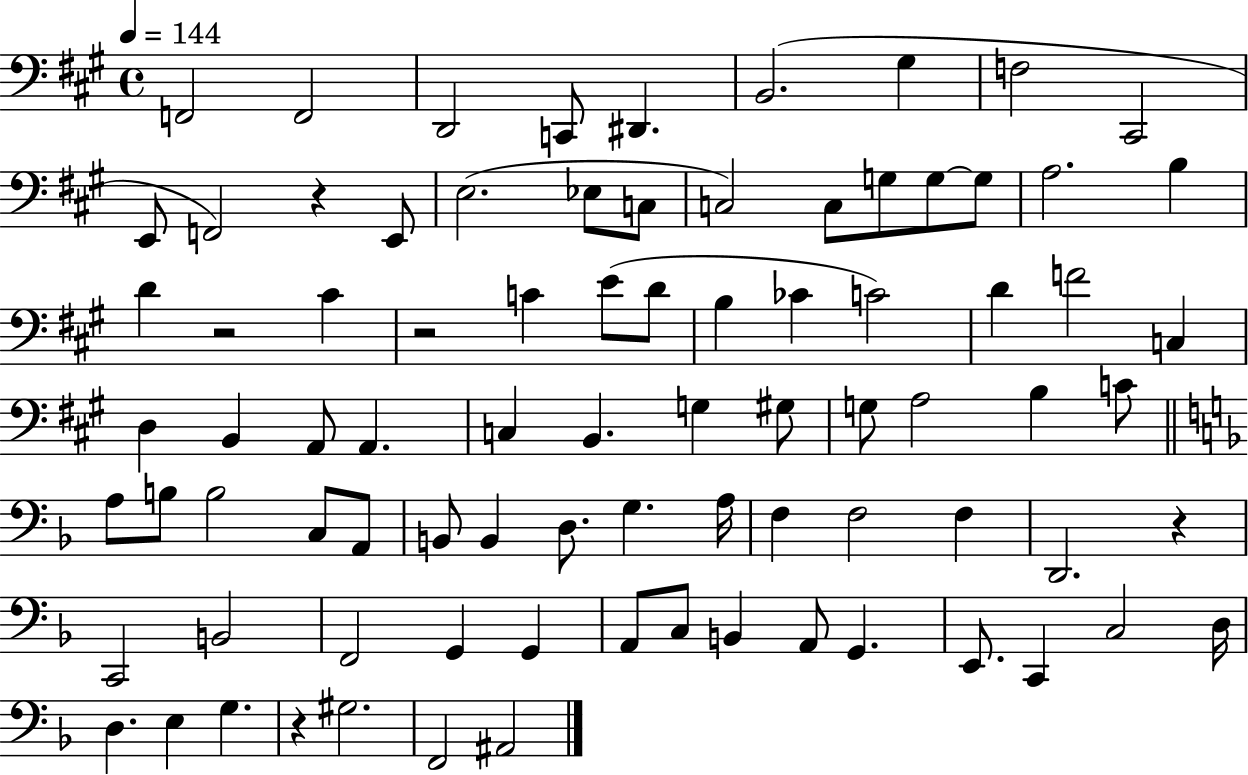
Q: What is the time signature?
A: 4/4